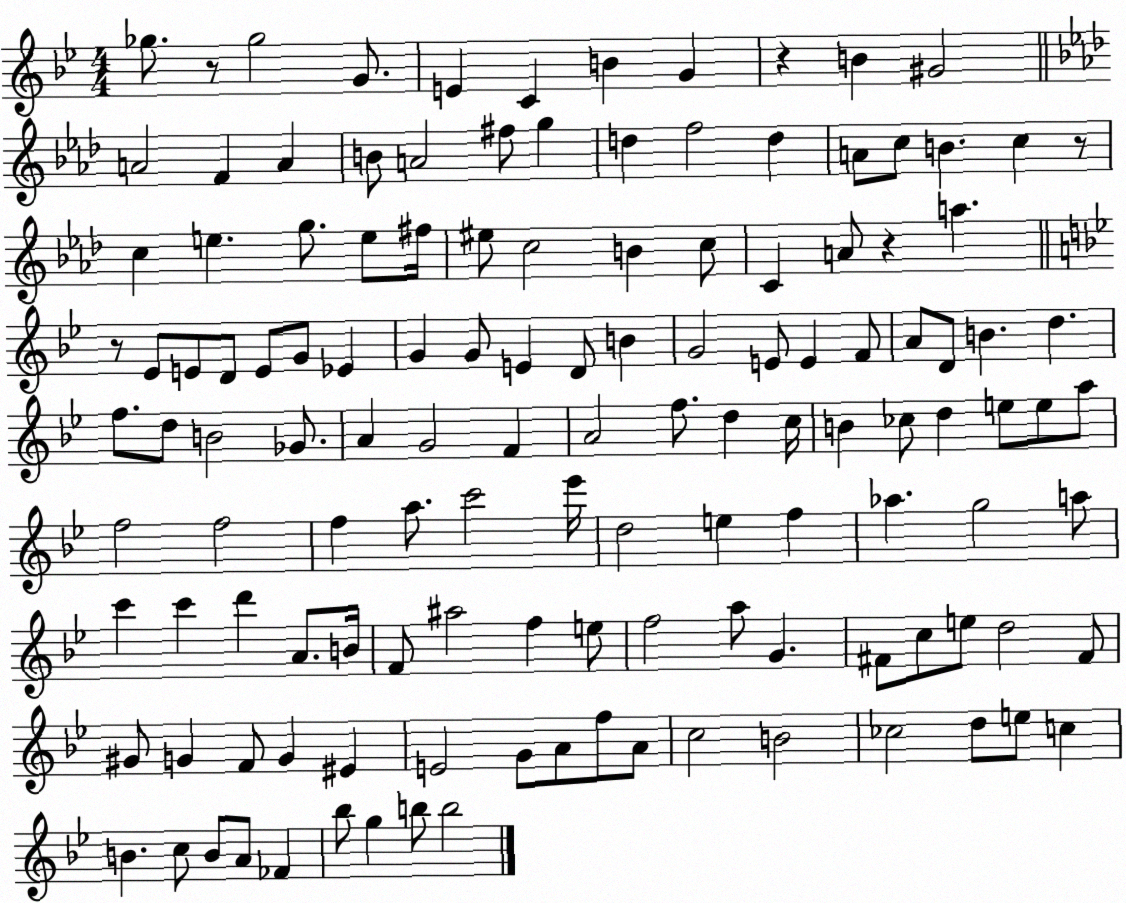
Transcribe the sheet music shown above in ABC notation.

X:1
T:
M:4/4
L:1/8
K:Bb
_g3/2 z _g4 =G3/2 | =E2 C2 =B2 G2 | z2 =B2 ^G4 ||
K:Ab
=A4 F2 =A2 | =B =A4 ^f g2 | =d2 f4 =d2 | =A c =B3 c2 z |
c2 =e3 g3/2 =e ^f/2 | ^e c4 =B2 c | C2 =A z2 =a3 ||
K:Gm
z E =E D =E G _E2 | G2 G =E2 D =B2 | G4 =E =E2 F | A D =B3 d3 |
f3/2 d =B4 _G3/2 | A2 G4 F2 | A4 f3/2 d2 c/2 | =B2 _c d2 =e =e a |
f4 f4 | f2 a3/2 c'4 e'/2 | d4 =e2 f2 | _a3 g4 =a |
c'2 c'2 d'2 A3/2 =B/2 | F ^a4 f2 =e | f4 a G3 | ^F c =e d4 ^F |
^G =G2 F =G2 ^E2 | =E4 G A f A | c4 =B4 | _c4 d =e =c2 |
=B3 c =B A _F2 | b g2 =b =b4 |]